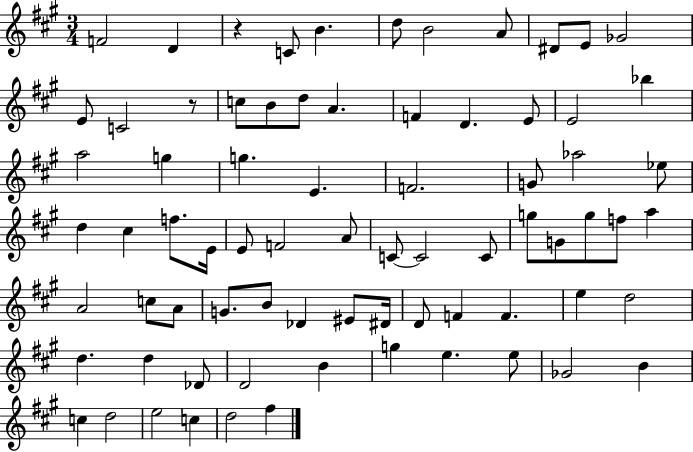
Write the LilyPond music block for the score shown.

{
  \clef treble
  \numericTimeSignature
  \time 3/4
  \key a \major
  f'2 d'4 | r4 c'8 b'4. | d''8 b'2 a'8 | dis'8 e'8 ges'2 | \break e'8 c'2 r8 | c''8 b'8 d''8 a'4. | f'4 d'4. e'8 | e'2 bes''4 | \break a''2 g''4 | g''4. e'4. | f'2. | g'8 aes''2 ees''8 | \break d''4 cis''4 f''8. e'16 | e'8 f'2 a'8 | c'8~ c'2 c'8 | g''8 g'8 g''8 f''8 a''4 | \break a'2 c''8 a'8 | g'8. b'8 des'4 eis'8 dis'16 | d'8 f'4 f'4. | e''4 d''2 | \break d''4. d''4 des'8 | d'2 b'4 | g''4 e''4. e''8 | ges'2 b'4 | \break c''4 d''2 | e''2 c''4 | d''2 fis''4 | \bar "|."
}